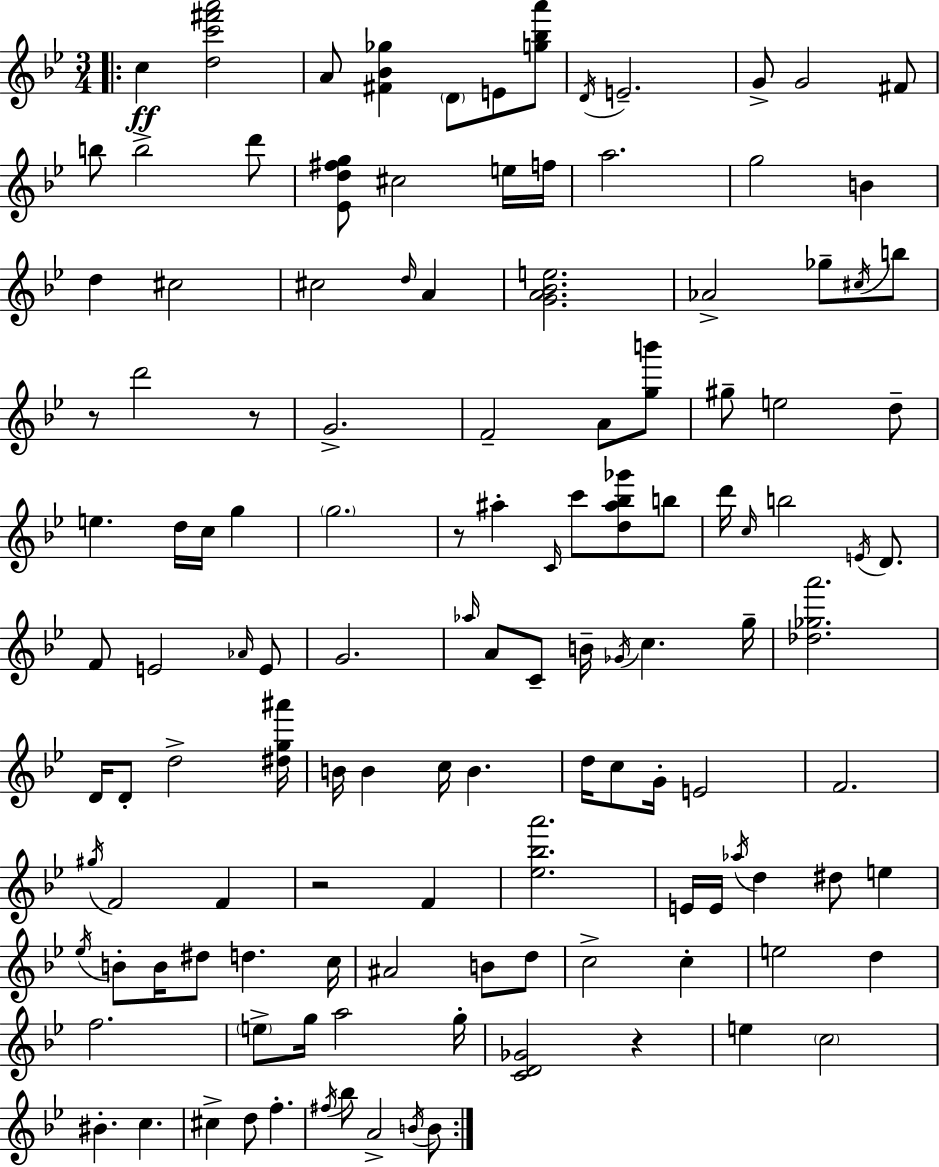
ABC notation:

X:1
T:
M:3/4
L:1/8
K:Gm
|: !ff!c2 [dc'^f'a']4 | A [^FB_g]2 D =E [=gba'] | {/D/2} !tenuto!=E6 | !accent!G G4 ^F |
=b !accent!=b4 d' | [Ed^fg] ^c4 =e/2 =f/2 | a6 | g4 =B2 |
d2 ^c4 | ^c4 {d/2} A2 | [GAB=e]6 | !accent!_A4 !tenuto!_g {/^c/2} =b |
z d'4 z | !accent!G6 | !tenuto!F4 A [g=b'] | !tenuto!^g =e4 !tenuto!d |
=e3 d/2 c/2 g2 | g6 | z .^a2 {C/2} c' [d^ab_g'] =b | d'/2 {c/2} =b4 {/=E/2} D3/2 |
F =E4 {_A/2} =E | G6 | {_a/2} =A !tenuto!C !tenuto!=B/2 {/_G/2} c3 !tenuto!=g/2 | [_d_ga']6 |
D/2 .D !accent!d4 [^dg^a']/2 | =B/2 =B2 c/2 =B3 | d/2 c .G/2 =E4 | F6 |
{/^g/2} F4 F2 | z4 F2 | [eba']6 | =E/2 =E/2 {/_a/2} d2 ^d =e2 |
{/e/2} .=B =B/2 ^d =d3 c/2 | ^A4 =B d | !accent!c4 .c2 | =e4 d2 |
f6 | !accent!=e g/2 a4 .g/2 | [CD_G]4 z2 | =e2 c4 |
.^B3 c3 | !accent!^c2 d .f3 | {/^f/2} b !accent!A4 {/=B/2} =B :|